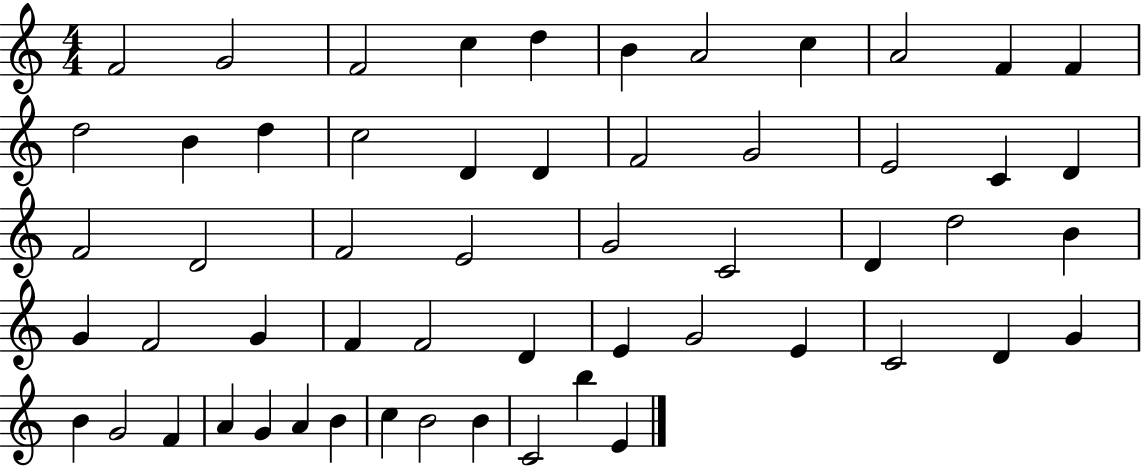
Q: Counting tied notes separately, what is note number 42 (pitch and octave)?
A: D4